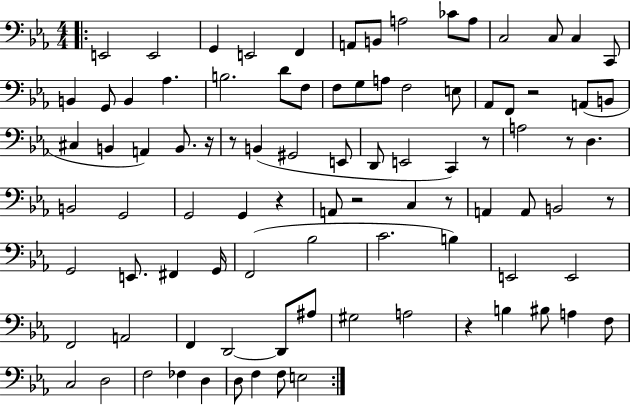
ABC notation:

X:1
T:
M:4/4
L:1/8
K:Eb clef=bass
|: =E,,4 =E,,4 | G,,2 =E,,4 F,,2 | =A,, =B,, =A,4 _C =A, | C,4 C, C,2 C,, |
=B,,2 G,, =B,,2 A,3 | =B,6 D F, | F, G, =A, F,4 =E, | A,, F,, z4 (=A,, =B,, |
^C,2 =B,,2 =A,,2) =B,,3/2 z/2 | z (=B,,2 ^G,,4 =E,, | D,, =E,,4 C,,2) z | =A,4 z D,3 |
=B,,4 G,,4 | G,,4 G,,2 z2 | =A,, z4 C,2 z | =A,,2 =A,, =B,,4 z |
G,,4 =E,,3/2 ^F,,2 G,,/2 | (F,,4 B,4 | C6 =B,2) | =E,,4 =E,,4 |
F,,4 =A,,4 | F,,2 D,,4- D,, ^A, | ^G,4 =A,4 | z2 =B,2 ^B, =A,2 F, |
C,4 D,4 | F,4 _F,2 D,2 | D, F,2 F, =E,4 :|